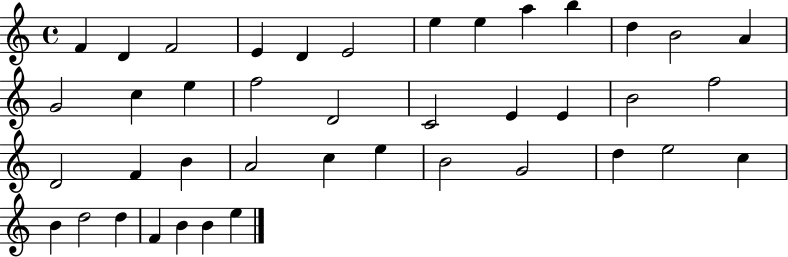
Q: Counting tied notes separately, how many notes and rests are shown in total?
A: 41